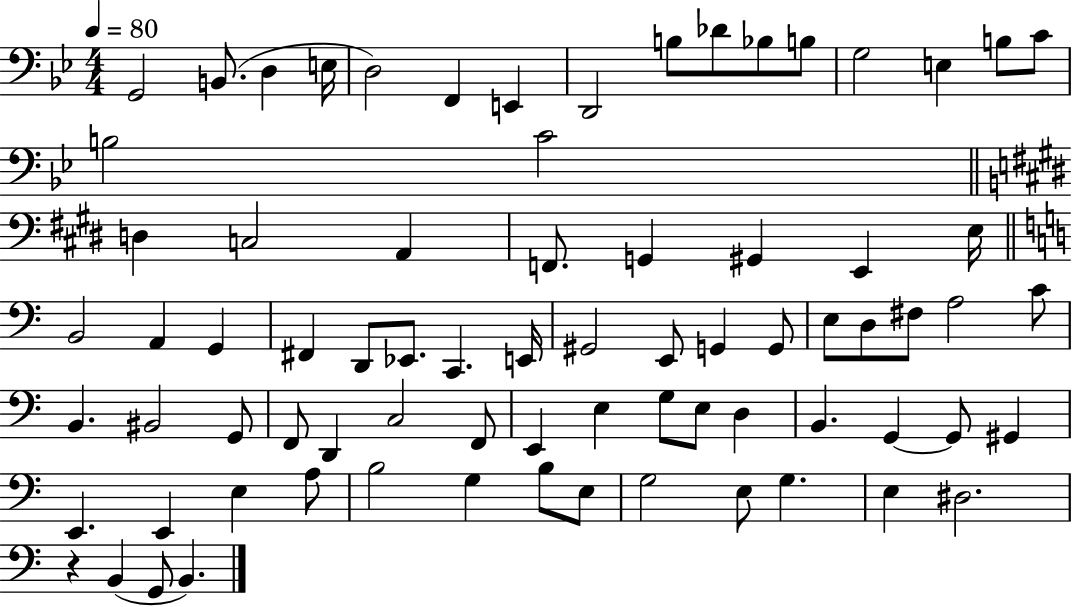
G2/h B2/e. D3/q E3/s D3/h F2/q E2/q D2/h B3/e Db4/e Bb3/e B3/e G3/h E3/q B3/e C4/e B3/h C4/h D3/q C3/h A2/q F2/e. G2/q G#2/q E2/q E3/s B2/h A2/q G2/q F#2/q D2/e Eb2/e. C2/q. E2/s G#2/h E2/e G2/q G2/e E3/e D3/e F#3/e A3/h C4/e B2/q. B#2/h G2/e F2/e D2/q C3/h F2/e E2/q E3/q G3/e E3/e D3/q B2/q. G2/q G2/e G#2/q E2/q. E2/q E3/q A3/e B3/h G3/q B3/e E3/e G3/h E3/e G3/q. E3/q D#3/h. R/q B2/q G2/e B2/q.